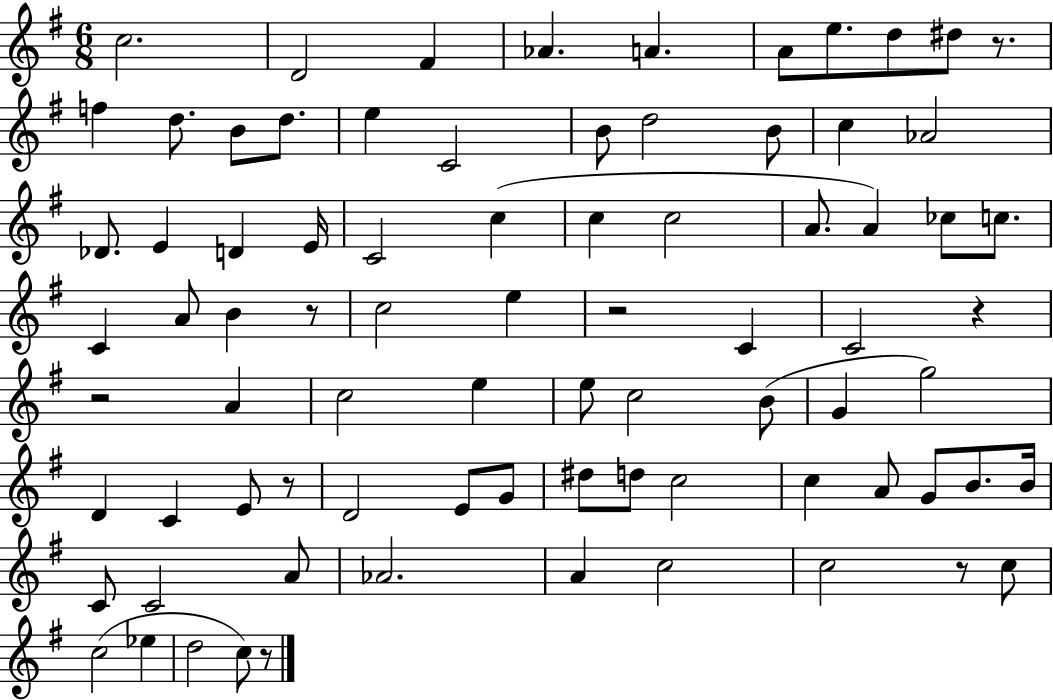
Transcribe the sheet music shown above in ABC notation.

X:1
T:
M:6/8
L:1/8
K:G
c6 | D4 F2 | _A3 =A3 | A e3/2 d ^d z3/2 |
=f2 d3/2 B d3/2 | e2 C4 | B d4 B | c2 _A4 |
_D3/2 E2 =D2 E/2 | C4 (c2 | c2 c4 | A3/2 A2) _c =c3/2 |
C2 A B2 z | c4 e2 | z4 C2 | C4 z2 |
z4 A2 | c4 e2 | e c4 (B | G2 g4) |
D2 C2 E z | D4 E G | ^d =d c4 | c2 A G B3/2 B/2 |
C C4 A | _A6 | A2 c4 | c4 z c |
(c4 _e2 | d4 c) z |]